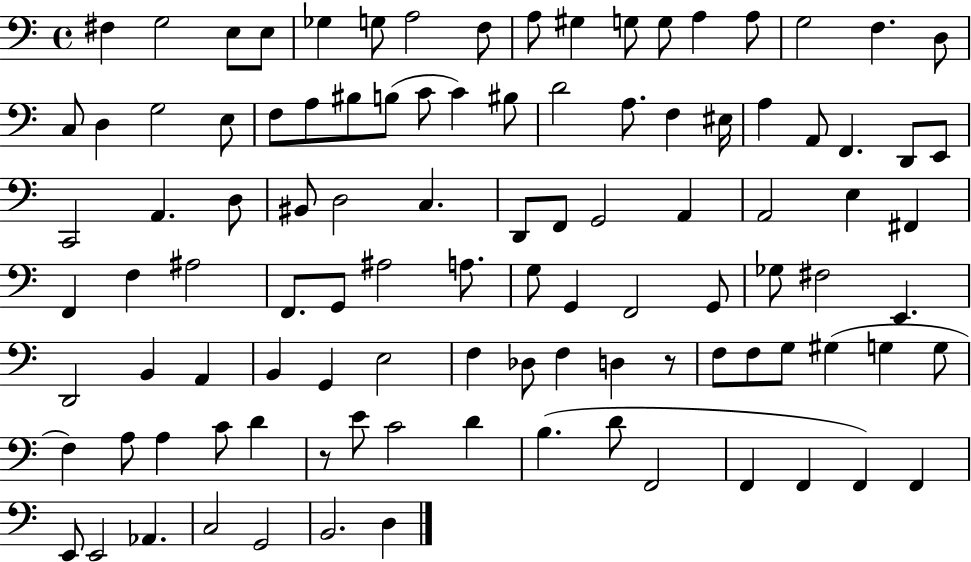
F#3/q G3/h E3/e E3/e Gb3/q G3/e A3/h F3/e A3/e G#3/q G3/e G3/e A3/q A3/e G3/h F3/q. D3/e C3/e D3/q G3/h E3/e F3/e A3/e B#3/e B3/e C4/e C4/q B#3/e D4/h A3/e. F3/q E#3/s A3/q A2/e F2/q. D2/e E2/e C2/h A2/q. D3/e B#2/e D3/h C3/q. D2/e F2/e G2/h A2/q A2/h E3/q F#2/q F2/q F3/q A#3/h F2/e. G2/e A#3/h A3/e. G3/e G2/q F2/h G2/e Gb3/e F#3/h E2/q. D2/h B2/q A2/q B2/q G2/q E3/h F3/q Db3/e F3/q D3/q R/e F3/e F3/e G3/e G#3/q G3/q G3/e F3/q A3/e A3/q C4/e D4/q R/e E4/e C4/h D4/q B3/q. D4/e F2/h F2/q F2/q F2/q F2/q E2/e E2/h Ab2/q. C3/h G2/h B2/h. D3/q